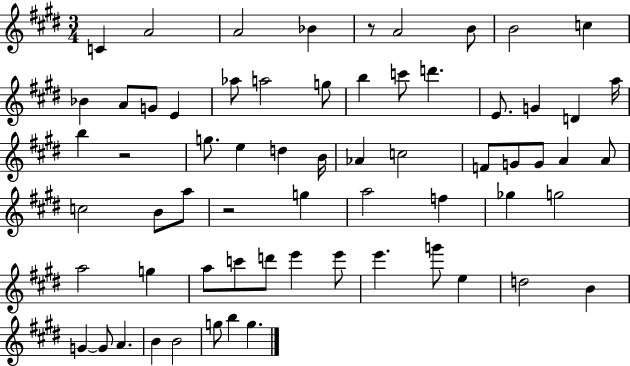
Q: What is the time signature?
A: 3/4